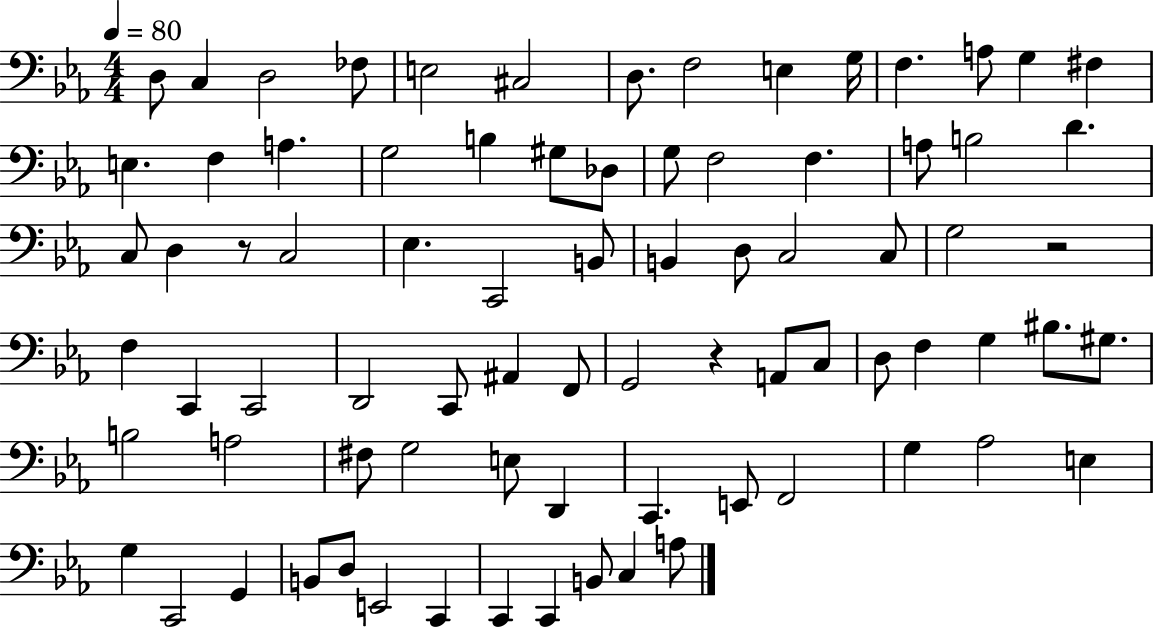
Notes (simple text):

D3/e C3/q D3/h Fb3/e E3/h C#3/h D3/e. F3/h E3/q G3/s F3/q. A3/e G3/q F#3/q E3/q. F3/q A3/q. G3/h B3/q G#3/e Db3/e G3/e F3/h F3/q. A3/e B3/h D4/q. C3/e D3/q R/e C3/h Eb3/q. C2/h B2/e B2/q D3/e C3/h C3/e G3/h R/h F3/q C2/q C2/h D2/h C2/e A#2/q F2/e G2/h R/q A2/e C3/e D3/e F3/q G3/q B#3/e. G#3/e. B3/h A3/h F#3/e G3/h E3/e D2/q C2/q. E2/e F2/h G3/q Ab3/h E3/q G3/q C2/h G2/q B2/e D3/e E2/h C2/q C2/q C2/q B2/e C3/q A3/e